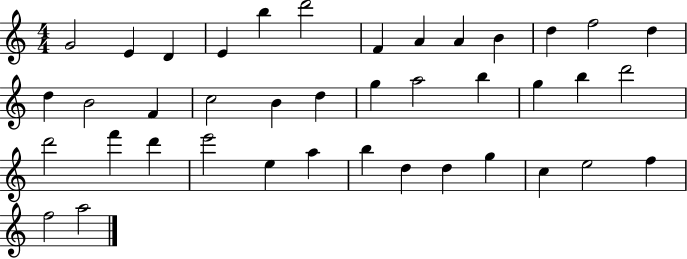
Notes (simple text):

G4/h E4/q D4/q E4/q B5/q D6/h F4/q A4/q A4/q B4/q D5/q F5/h D5/q D5/q B4/h F4/q C5/h B4/q D5/q G5/q A5/h B5/q G5/q B5/q D6/h D6/h F6/q D6/q E6/h E5/q A5/q B5/q D5/q D5/q G5/q C5/q E5/h F5/q F5/h A5/h